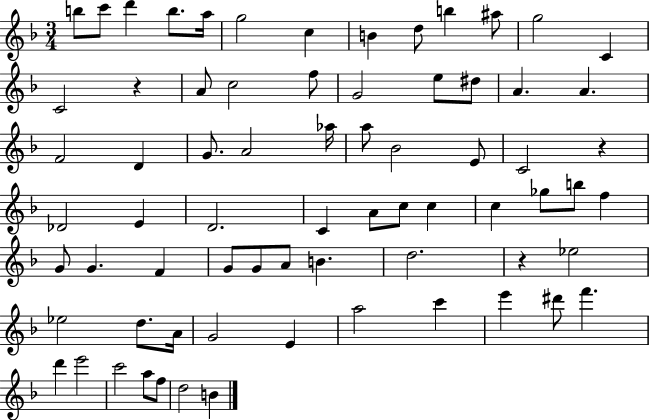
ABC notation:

X:1
T:
M:3/4
L:1/8
K:F
=b c' d'2 =b3/2 a/2 | g4 c2 | =B2 d =b2 ^a | g4 C2 |
C4 z2 | A c4 f | G4 e ^d | A3 A3 |
F4 D2 | G3/2 A4 _a/2 | a B4 E | C4 z2 |
_D4 E2 | D6 | C2 A c c2 | c2 _g =b f2 |
G G3 F2 | G G A =B3 | d6 | z2 _e4 |
_e4 d3/2 A/2 | G4 E2 | a4 c'2 | e'2 ^d' f'3 |
d'2 e'4 | c'4 a f | d4 =B2 |]